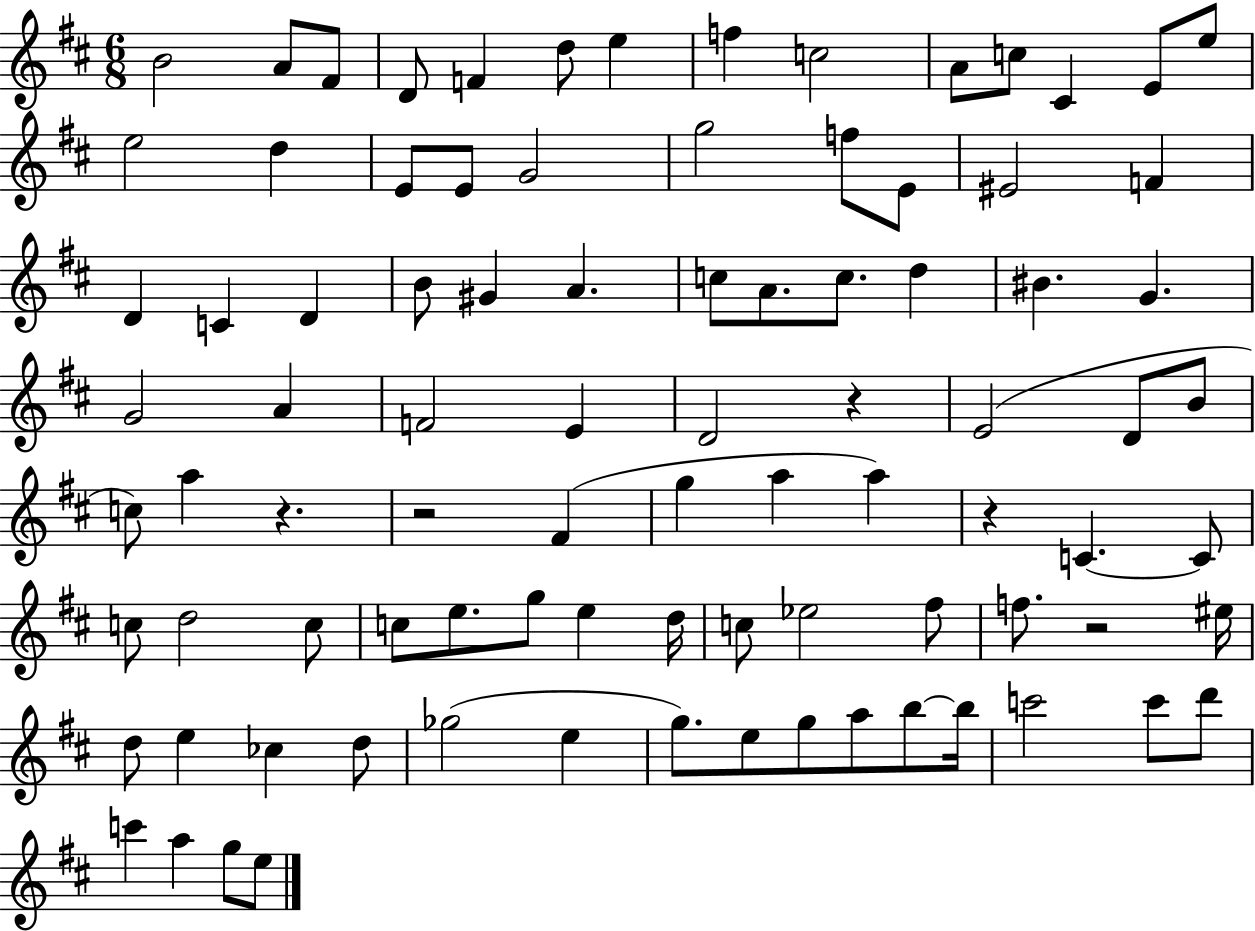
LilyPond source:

{
  \clef treble
  \numericTimeSignature
  \time 6/8
  \key d \major
  b'2 a'8 fis'8 | d'8 f'4 d''8 e''4 | f''4 c''2 | a'8 c''8 cis'4 e'8 e''8 | \break e''2 d''4 | e'8 e'8 g'2 | g''2 f''8 e'8 | eis'2 f'4 | \break d'4 c'4 d'4 | b'8 gis'4 a'4. | c''8 a'8. c''8. d''4 | bis'4. g'4. | \break g'2 a'4 | f'2 e'4 | d'2 r4 | e'2( d'8 b'8 | \break c''8) a''4 r4. | r2 fis'4( | g''4 a''4 a''4) | r4 c'4.~ c'8 | \break c''8 d''2 c''8 | c''8 e''8. g''8 e''4 d''16 | c''8 ees''2 fis''8 | f''8. r2 eis''16 | \break d''8 e''4 ces''4 d''8 | ges''2( e''4 | g''8.) e''8 g''8 a''8 b''8~ b''16 | c'''2 c'''8 d'''8 | \break c'''4 a''4 g''8 e''8 | \bar "|."
}